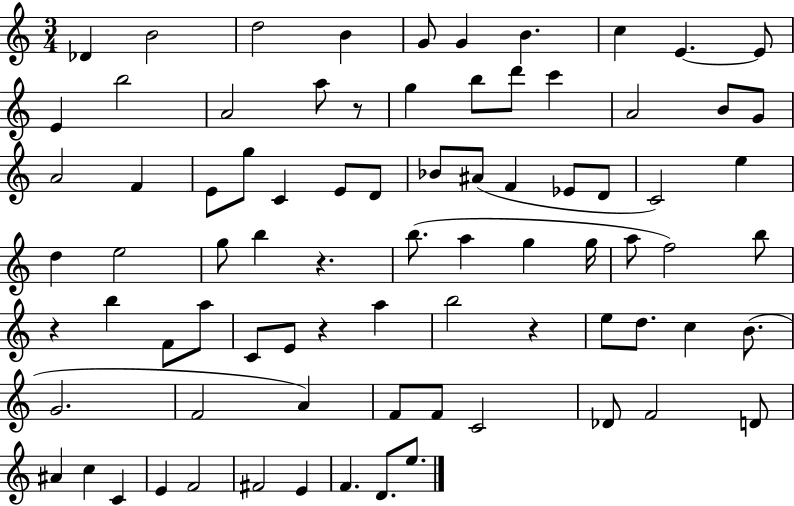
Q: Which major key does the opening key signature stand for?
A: C major